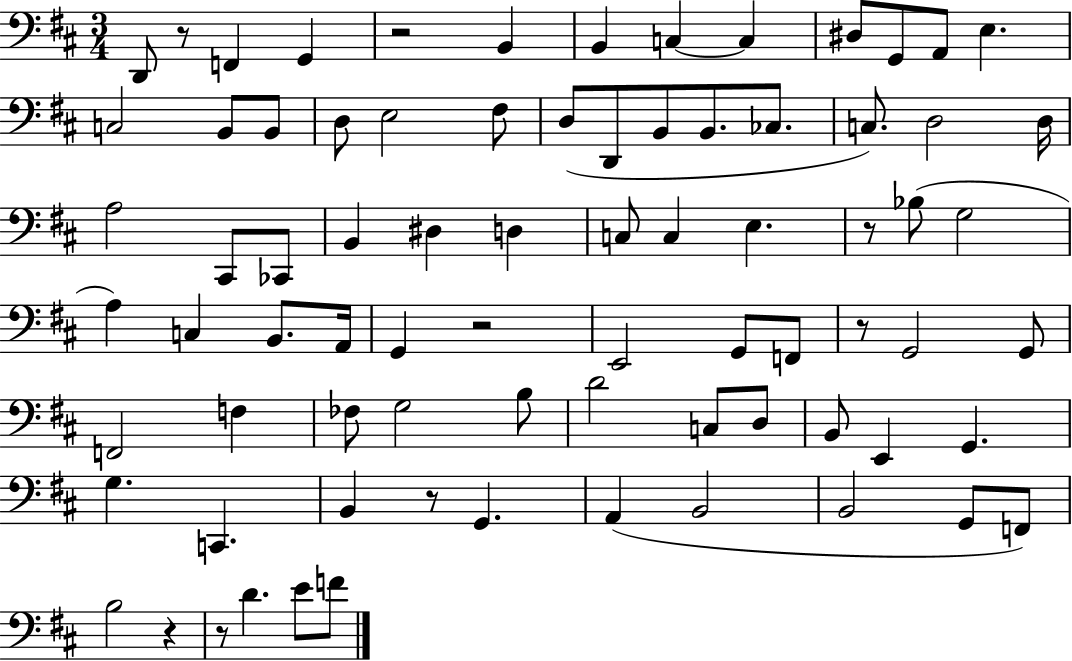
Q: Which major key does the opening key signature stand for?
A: D major